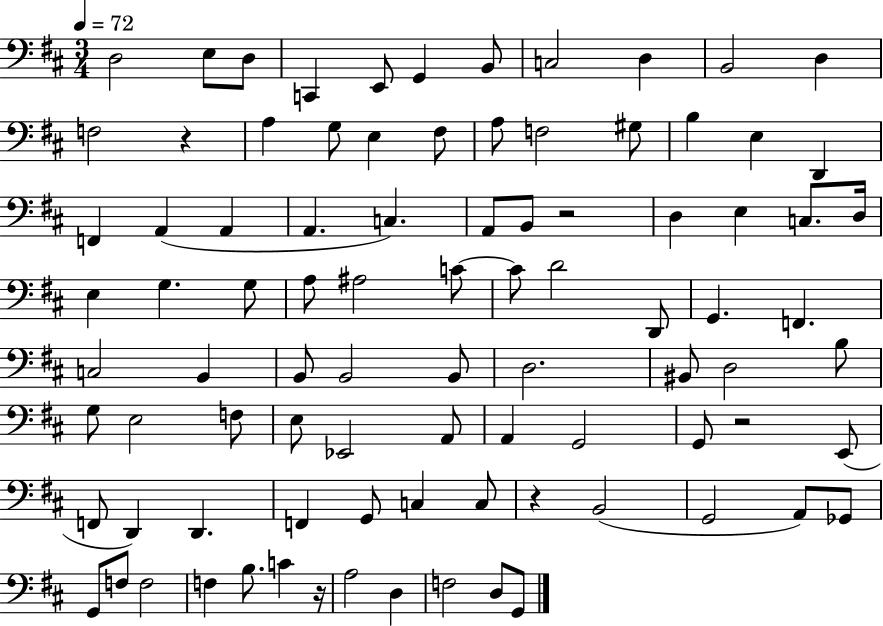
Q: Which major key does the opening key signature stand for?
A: D major